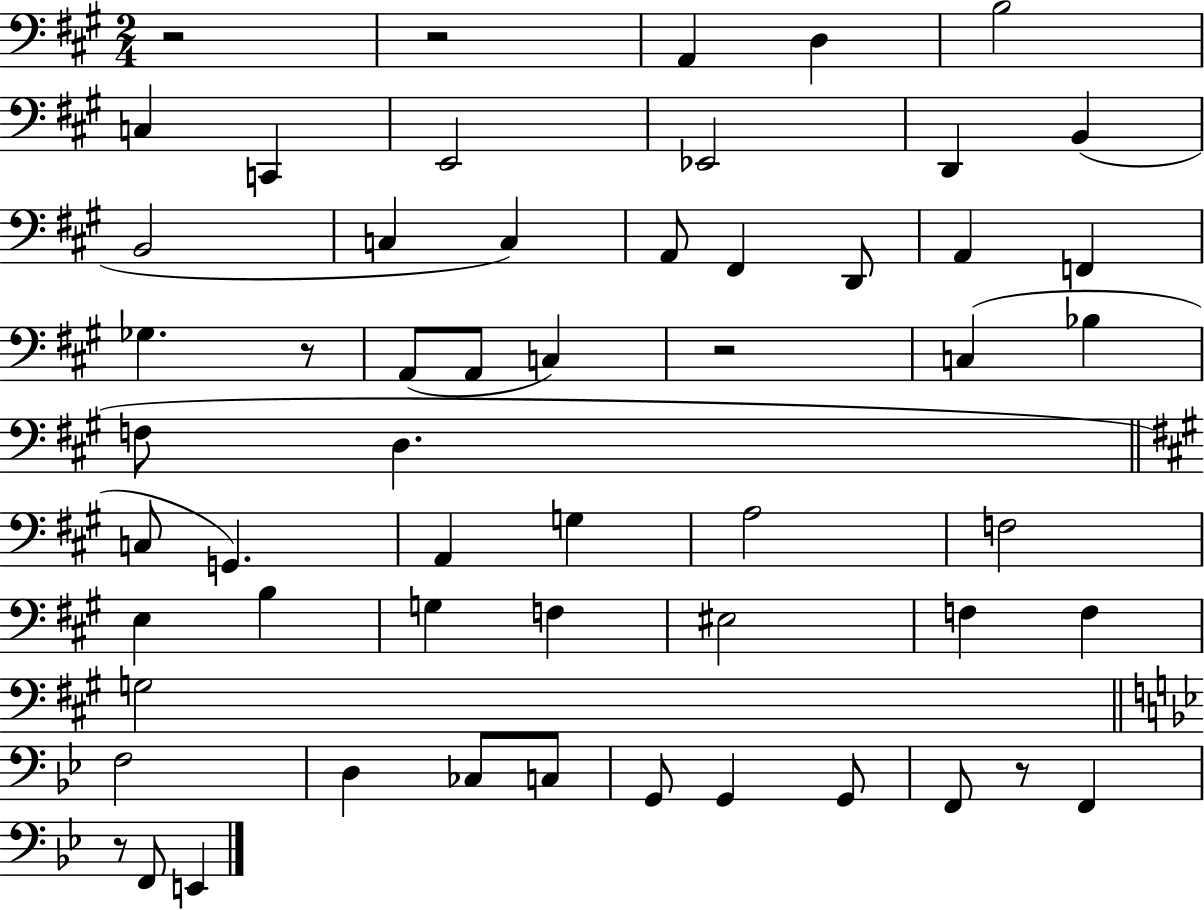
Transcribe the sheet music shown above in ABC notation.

X:1
T:
M:2/4
L:1/8
K:A clef=bass
z4 | z4 | A,,2 D,2 | B,4 |
=C,2 =C,,2 | E,,4 | _E,,4 | D,,2 (B,,2 |
B,,4 | =C,2 =C,2) | A,, F,,2 D,, | A,,2 =F,,2 |
_G,3 z | (A,, A,, =C,2) | z4 | (=C,2 _B,2 |
=F, D,3 ||
K:A clef=bass
=C, =G,,3) | A,,2 =G,2 | A,4 | =F,4 |
E,2 B,2 | =G,2 =F,2 | ^E,4 | =F,2 =F,2 |
=G,4 ||
K:Bb clef=bass
F,4 | D,2 _C, =C, | G,, G,,2 G,, | F,, z F,,2 |
z F,, =E,,2 |]